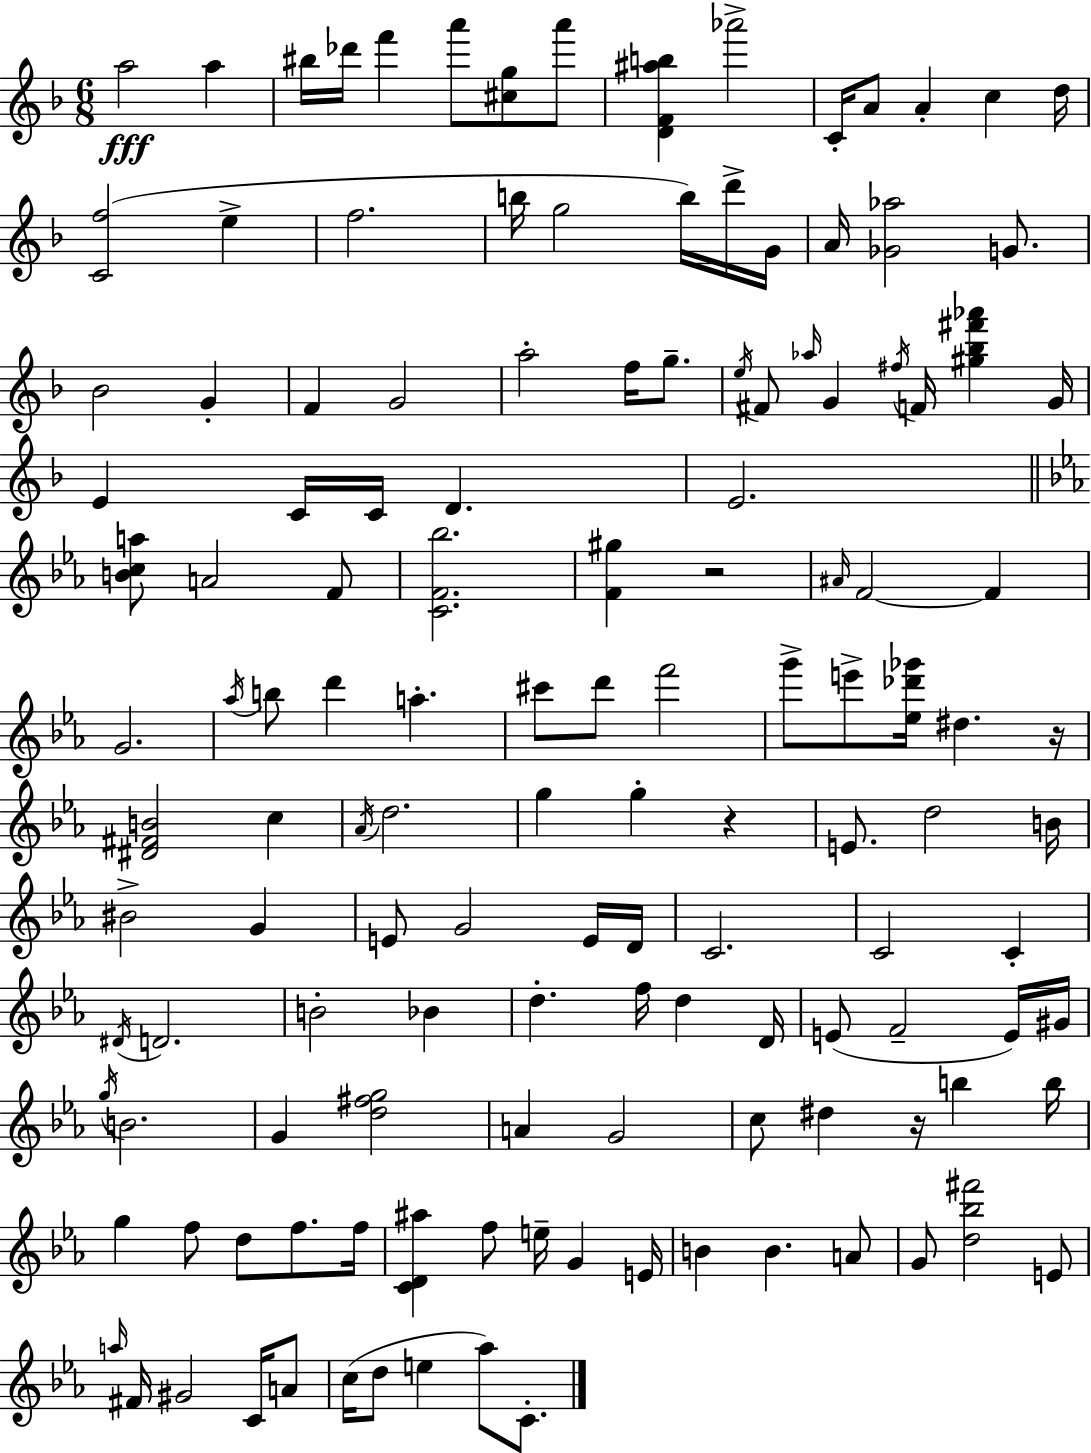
{
  \clef treble
  \numericTimeSignature
  \time 6/8
  \key f \major
  a''2\fff a''4 | bis''16 des'''16 f'''4 a'''8 <cis'' g''>8 a'''8 | <d' f' ais'' b''>4 aes'''2-> | c'16-. a'8 a'4-. c''4 d''16 | \break <c' f''>2( e''4-> | f''2. | b''16 g''2 b''16) d'''16-> g'16 | a'16 <ges' aes''>2 g'8. | \break bes'2 g'4-. | f'4 g'2 | a''2-. f''16 g''8.-- | \acciaccatura { e''16 } fis'8 \grace { aes''16 } g'4 \acciaccatura { fis''16 } f'16 <gis'' bes'' fis''' aes'''>4 g'16 | \break e'4 c'16 c'16 d'4. | e'2. | \bar "||" \break \key ees \major <b' c'' a''>8 a'2 f'8 | <c' f' bes''>2. | <f' gis''>4 r2 | \grace { ais'16 } f'2~ f'4 | \break g'2. | \acciaccatura { aes''16 } b''8 d'''4 a''4.-. | cis'''8 d'''8 f'''2 | g'''8-> e'''8-> <ees'' des''' ges'''>16 dis''4. r16 | \break <dis' fis' b'>2 c''4 | \acciaccatura { aes'16 } d''2. | g''4 g''4-. r4 | e'8. d''2 b'16 | \break bis'2-> g'4 | e'8 g'2 e'16 d'16 | c'2. | c'2 c'4-. | \break \acciaccatura { dis'16 } d'2. | b'2-. bes'4 | d''4.-. f''16 d''4 d'16 | e'8( f'2-- e'16) gis'16 | \break \acciaccatura { g''16 } b'2. | g'4 <d'' fis'' g''>2 | a'4 g'2 | c''8 dis''4 r16 b''4 b''16 | \break g''4 f''8 d''8 f''8. f''16 | <c' d' ais''>4 f''8 e''16-- g'4 e'16 | b'4 b'4. a'8 | g'8 <d'' bes'' fis'''>2 e'8 | \break \grace { a''16 } fis'16 gis'2 c'16 a'8 | c''16( d''8 e''4 aes''8) c'8.-. | \bar "|."
}